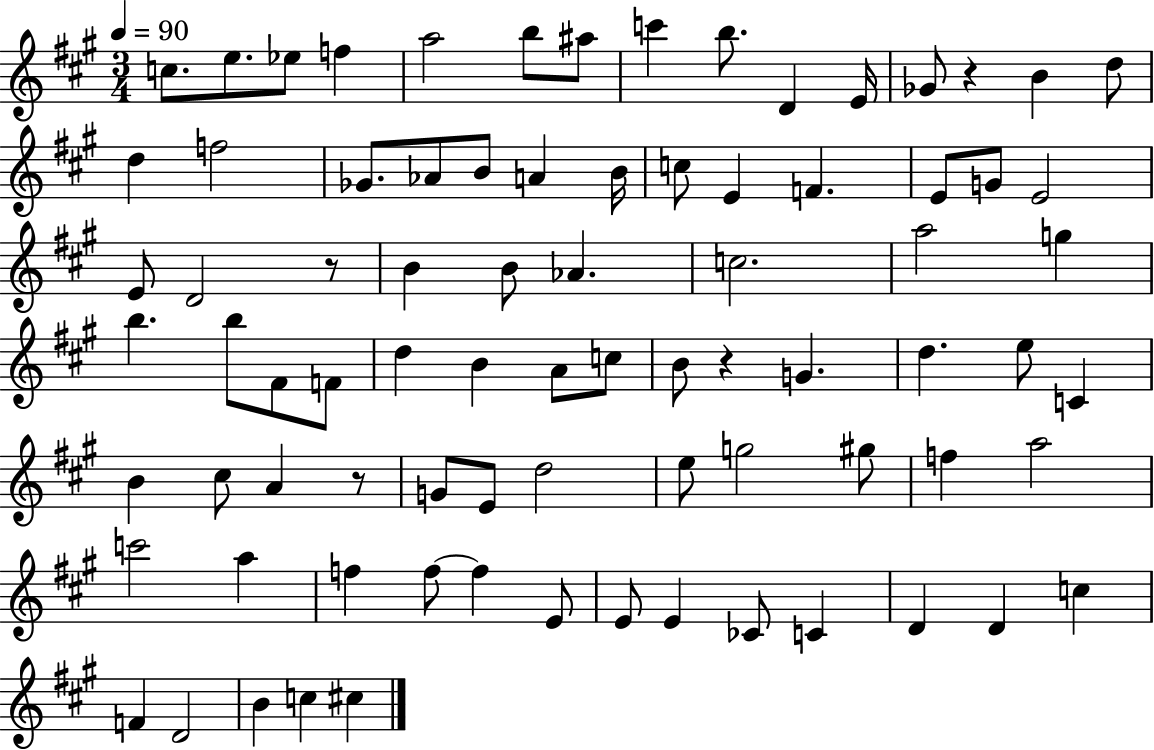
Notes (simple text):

C5/e. E5/e. Eb5/e F5/q A5/h B5/e A#5/e C6/q B5/e. D4/q E4/s Gb4/e R/q B4/q D5/e D5/q F5/h Gb4/e. Ab4/e B4/e A4/q B4/s C5/e E4/q F4/q. E4/e G4/e E4/h E4/e D4/h R/e B4/q B4/e Ab4/q. C5/h. A5/h G5/q B5/q. B5/e F#4/e F4/e D5/q B4/q A4/e C5/e B4/e R/q G4/q. D5/q. E5/e C4/q B4/q C#5/e A4/q R/e G4/e E4/e D5/h E5/e G5/h G#5/e F5/q A5/h C6/h A5/q F5/q F5/e F5/q E4/e E4/e E4/q Cb4/e C4/q D4/q D4/q C5/q F4/q D4/h B4/q C5/q C#5/q